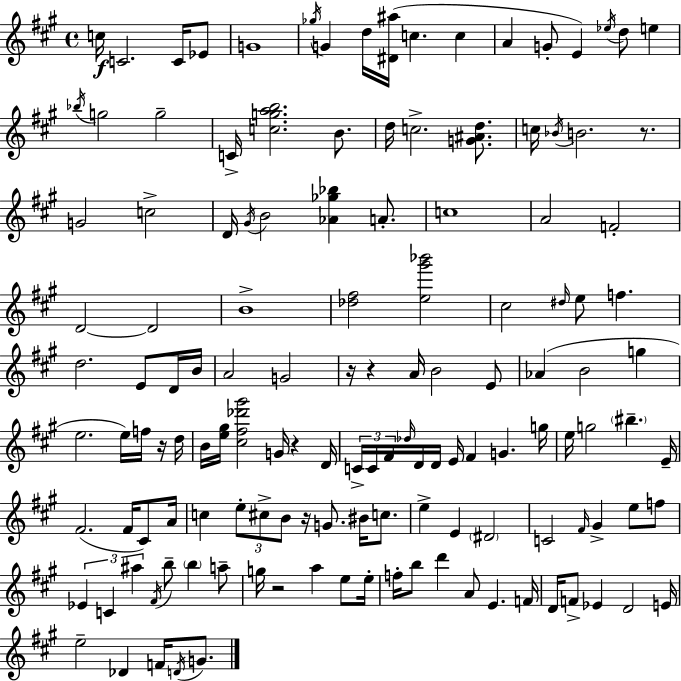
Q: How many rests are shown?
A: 7